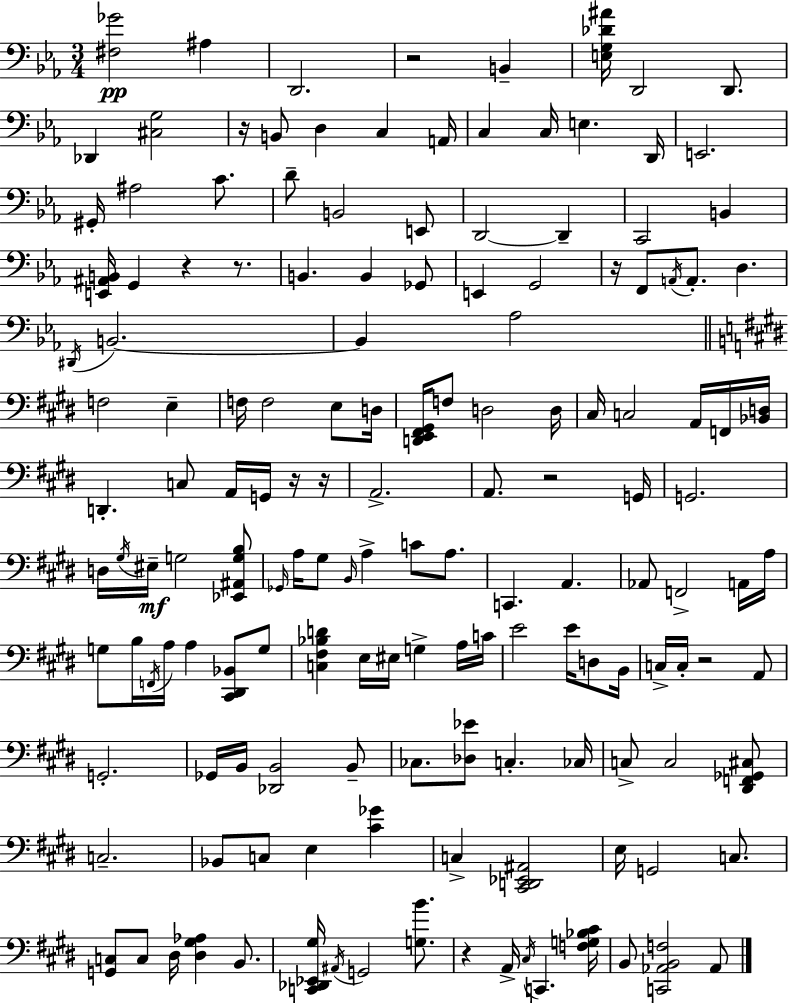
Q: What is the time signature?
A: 3/4